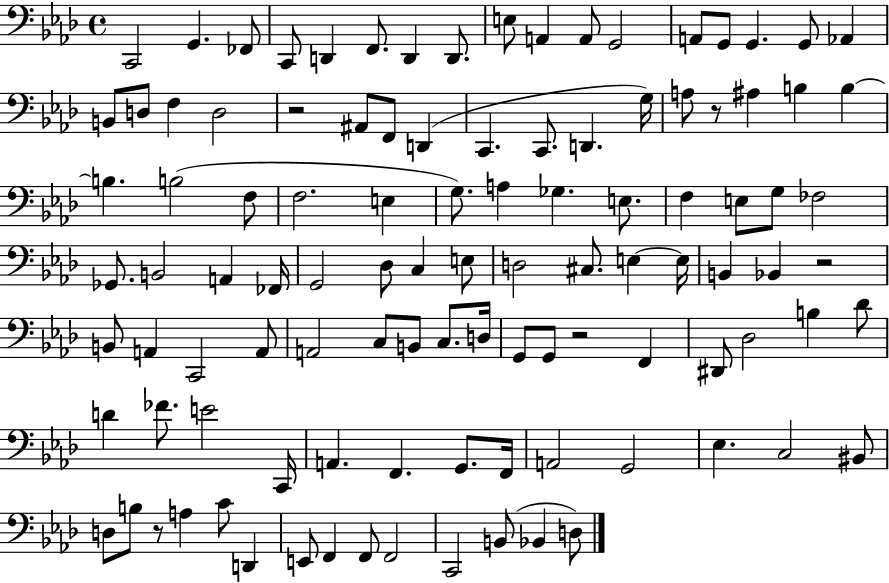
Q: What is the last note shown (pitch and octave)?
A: D3